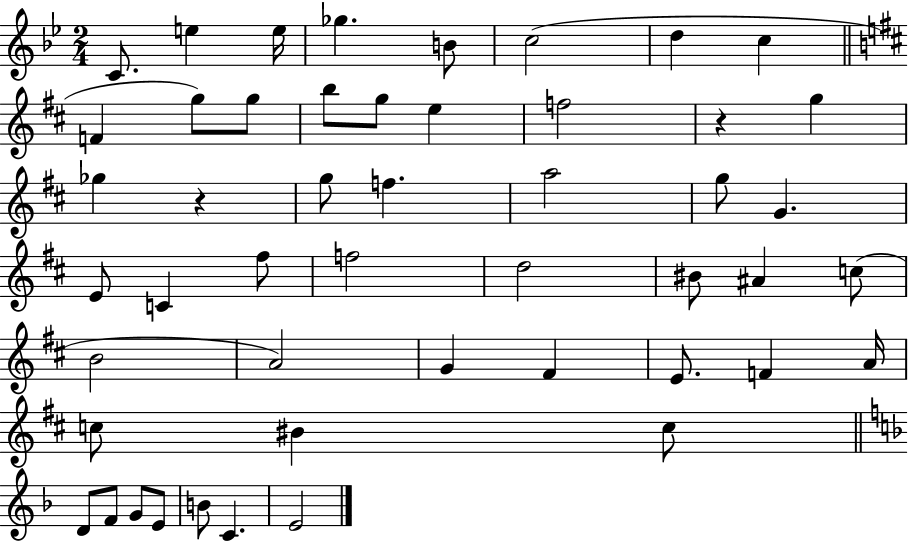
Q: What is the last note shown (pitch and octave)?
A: E4